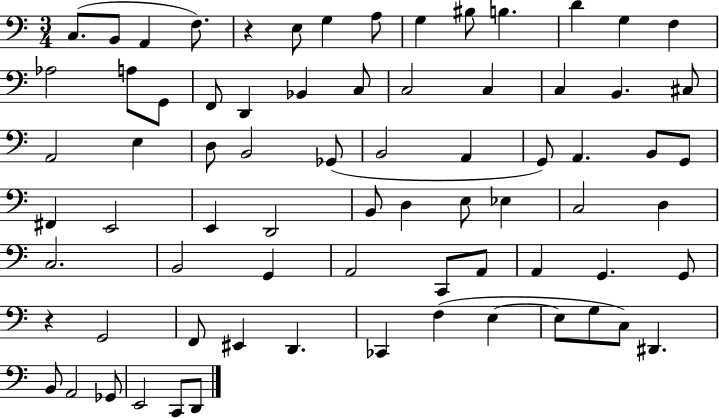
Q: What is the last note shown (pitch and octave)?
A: D2